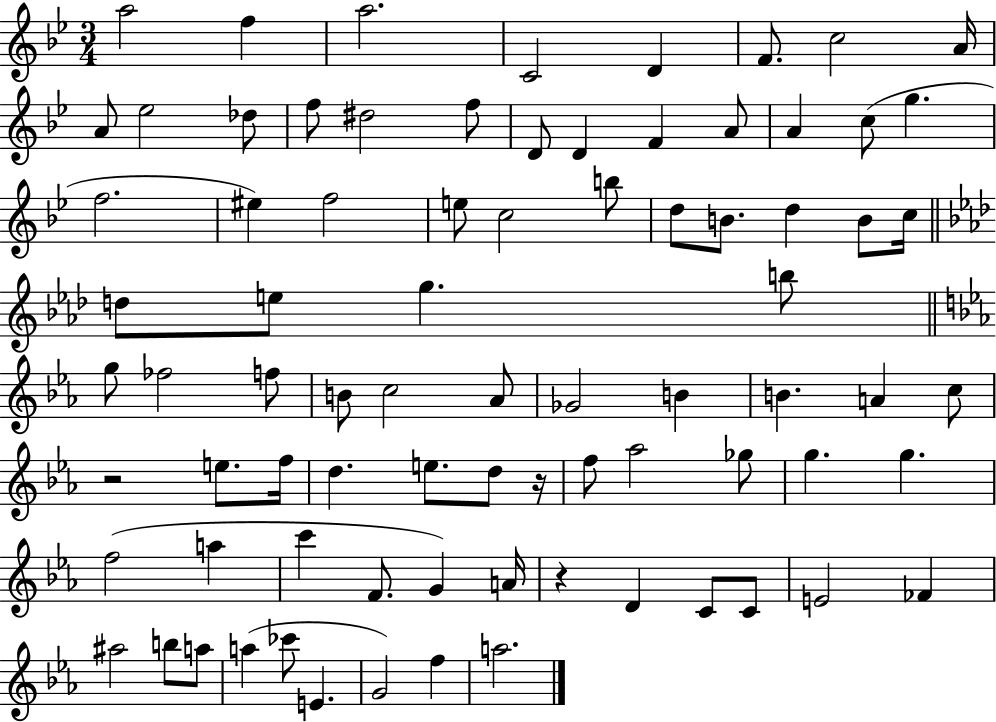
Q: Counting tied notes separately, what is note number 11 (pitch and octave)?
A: Db5